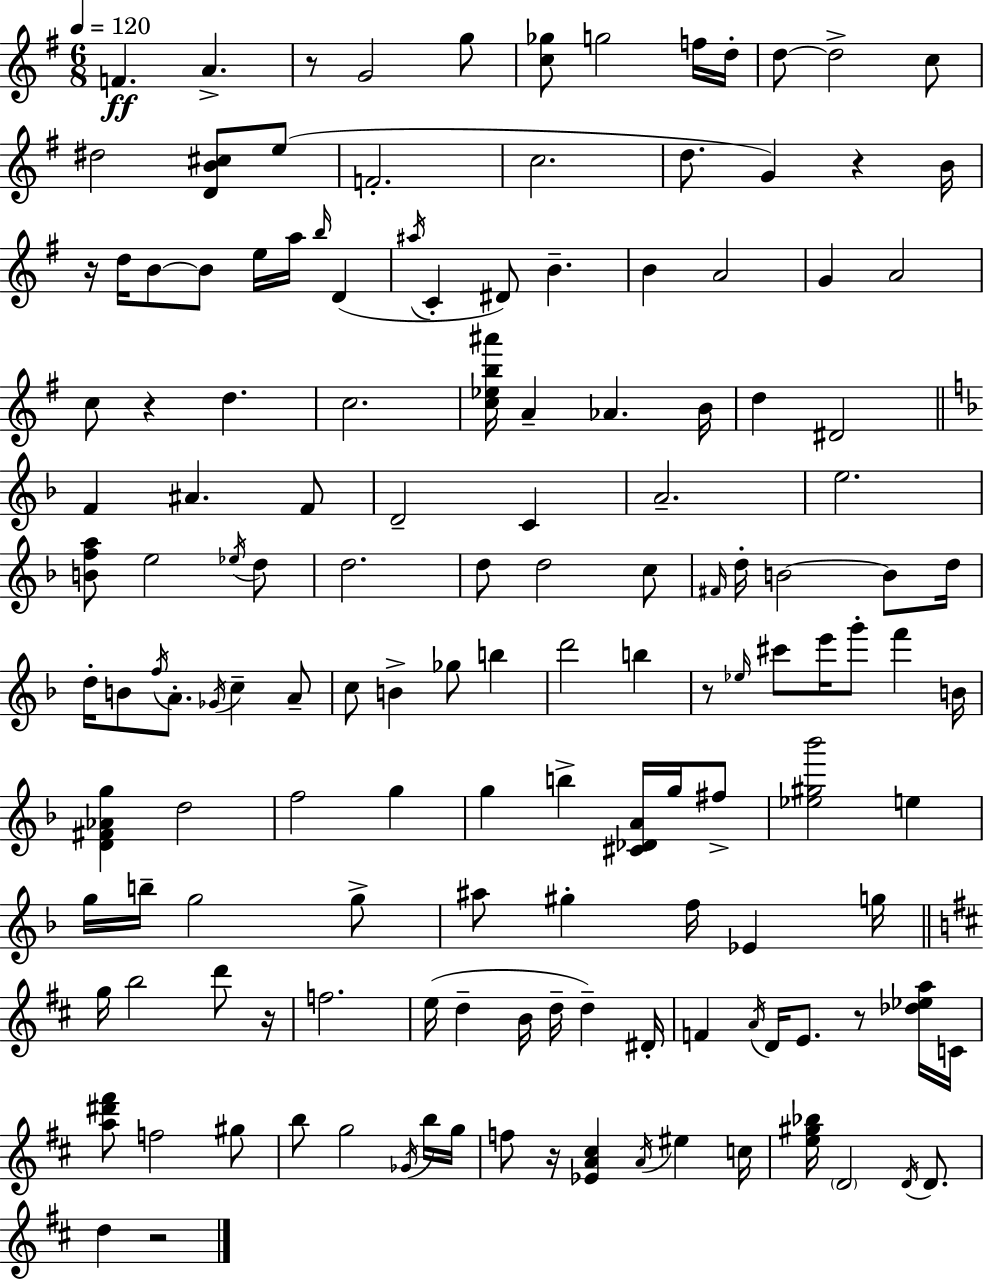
{
  \clef treble
  \numericTimeSignature
  \time 6/8
  \key g \major
  \tempo 4 = 120
  f'4.\ff a'4.-> | r8 g'2 g''8 | <c'' ges''>8 g''2 f''16 d''16-. | d''8~ d''2-> c''8 | \break dis''2 <d' b' cis''>8 e''8( | f'2.-. | c''2. | d''8. g'4) r4 b'16 | \break r16 d''16 b'8~ b'8 e''16 a''16 \grace { b''16 }( d'4 | \acciaccatura { ais''16 } c'4-. dis'8) b'4.-- | b'4 a'2 | g'4 a'2 | \break c''8 r4 d''4. | c''2. | <c'' ees'' b'' ais'''>16 a'4-- aes'4. b'16 | d''4 dis'2 | \break \bar "||" \break \key d \minor f'4 ais'4. f'8 | d'2-- c'4 | a'2.-- | e''2. | \break <b' f'' a''>8 e''2 \acciaccatura { ees''16 } d''8 | d''2. | d''8 d''2 c''8 | \grace { fis'16 } d''16-. b'2~ b'8 d''16 | \break d''16-. b'8 \acciaccatura { f''16 } a'8.-. \acciaccatura { ges'16 } c''4-- a'8-- | c''8 b'4-> ges''8 b''4 | d'''2 b''4 | r8 \grace { ees''16 } cis'''8 e'''16 g'''8-. f'''4 b'16 | \break <d' fis' aes' g''>4 d''2 | f''2 g''4 | g''4 b''4-> <cis' des' a'>16 g''16 fis''8-> | <ees'' gis'' bes'''>2 e''4 | \break g''16 b''16-- g''2 g''8-> | ais''8 gis''4-. f''16 ees'4 g''16 | \bar "||" \break \key b \minor g''16 b''2 d'''8 r16 | f''2. | e''16( d''4-- b'16 d''16-- d''4--) dis'16-. | f'4 \acciaccatura { a'16 } d'16 e'8. r8 <des'' ees'' a''>16 c'16 | \break <a'' dis''' fis'''>8 f''2 gis''8 | b''8 g''2 \acciaccatura { ges'16 } b''16 g''16 | f''8 r16 <ees' a' cis''>4 \acciaccatura { a'16 } eis''4 c''16 | <e'' gis'' bes''>16 \parenthesize d'2 \acciaccatura { d'16 } d'8. | \break d''4 r2 | \bar "|."
}